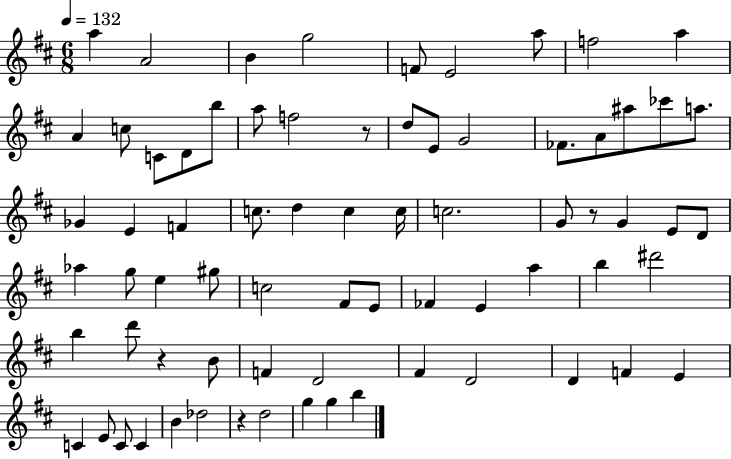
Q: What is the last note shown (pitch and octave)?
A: B5